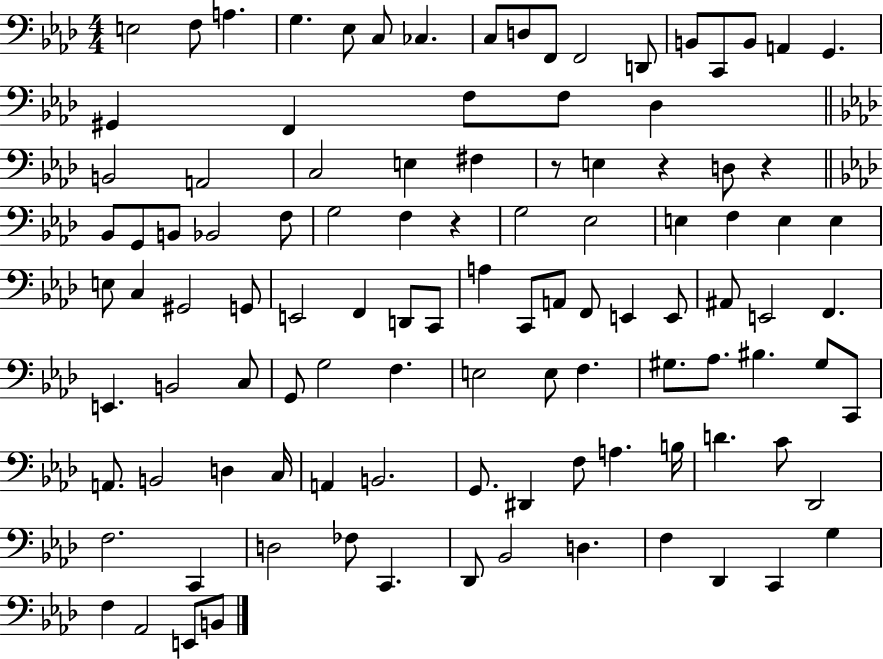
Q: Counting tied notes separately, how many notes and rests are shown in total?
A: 107